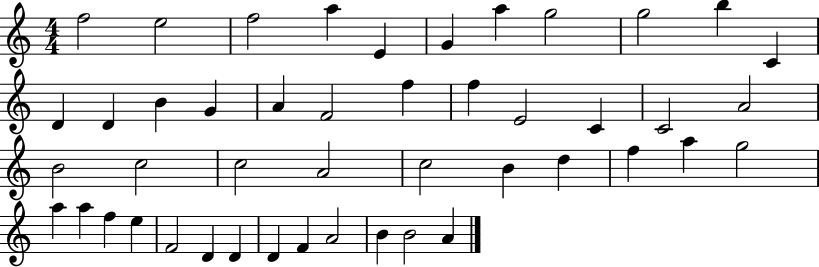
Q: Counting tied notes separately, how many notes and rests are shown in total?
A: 46